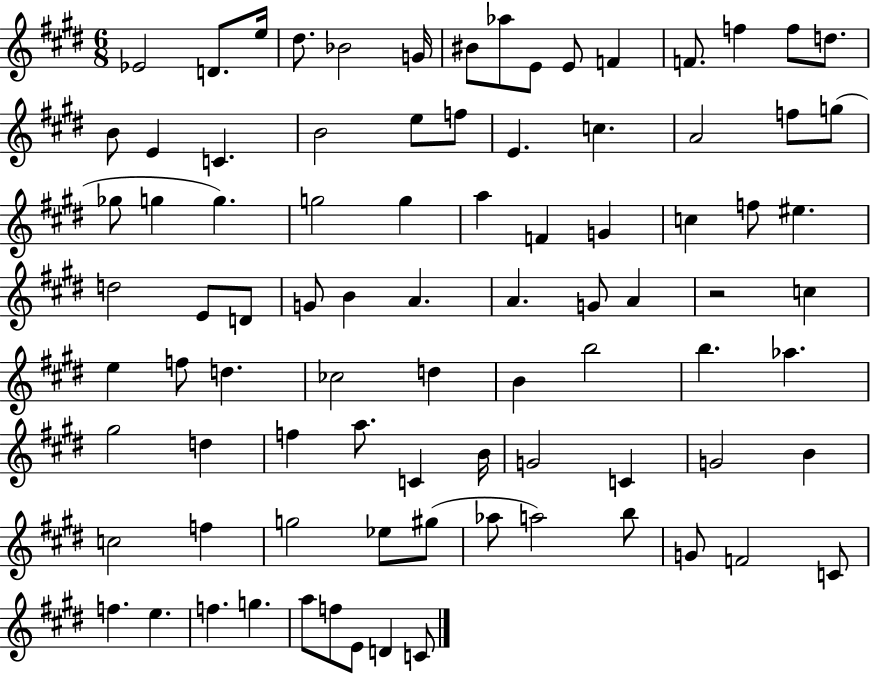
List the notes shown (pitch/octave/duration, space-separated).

Eb4/h D4/e. E5/s D#5/e. Bb4/h G4/s B#4/e Ab5/e E4/e E4/e F4/q F4/e. F5/q F5/e D5/e. B4/e E4/q C4/q. B4/h E5/e F5/e E4/q. C5/q. A4/h F5/e G5/e Gb5/e G5/q G5/q. G5/h G5/q A5/q F4/q G4/q C5/q F5/e E#5/q. D5/h E4/e D4/e G4/e B4/q A4/q. A4/q. G4/e A4/q R/h C5/q E5/q F5/e D5/q. Cb5/h D5/q B4/q B5/h B5/q. Ab5/q. G#5/h D5/q F5/q A5/e. C4/q B4/s G4/h C4/q G4/h B4/q C5/h F5/q G5/h Eb5/e G#5/e Ab5/e A5/h B5/e G4/e F4/h C4/e F5/q. E5/q. F5/q. G5/q. A5/e F5/e E4/e D4/q C4/e